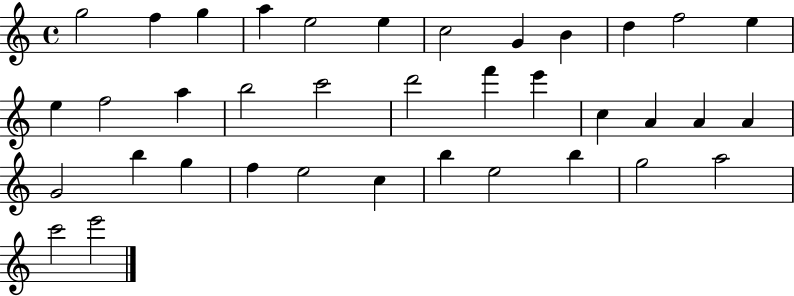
{
  \clef treble
  \time 4/4
  \defaultTimeSignature
  \key c \major
  g''2 f''4 g''4 | a''4 e''2 e''4 | c''2 g'4 b'4 | d''4 f''2 e''4 | \break e''4 f''2 a''4 | b''2 c'''2 | d'''2 f'''4 e'''4 | c''4 a'4 a'4 a'4 | \break g'2 b''4 g''4 | f''4 e''2 c''4 | b''4 e''2 b''4 | g''2 a''2 | \break c'''2 e'''2 | \bar "|."
}